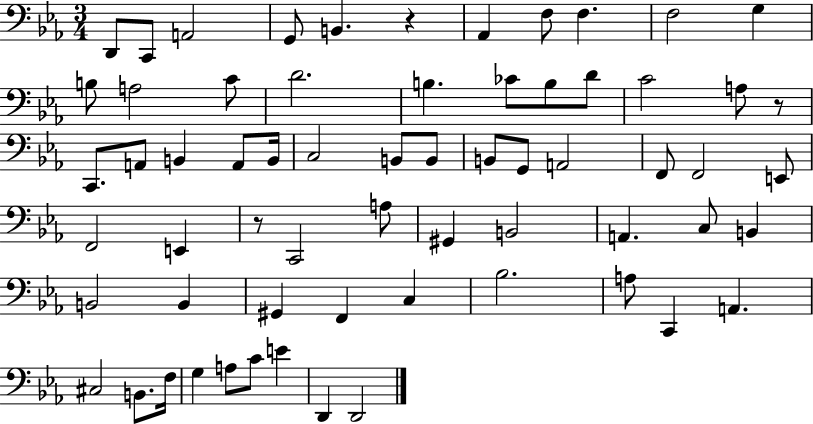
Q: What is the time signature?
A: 3/4